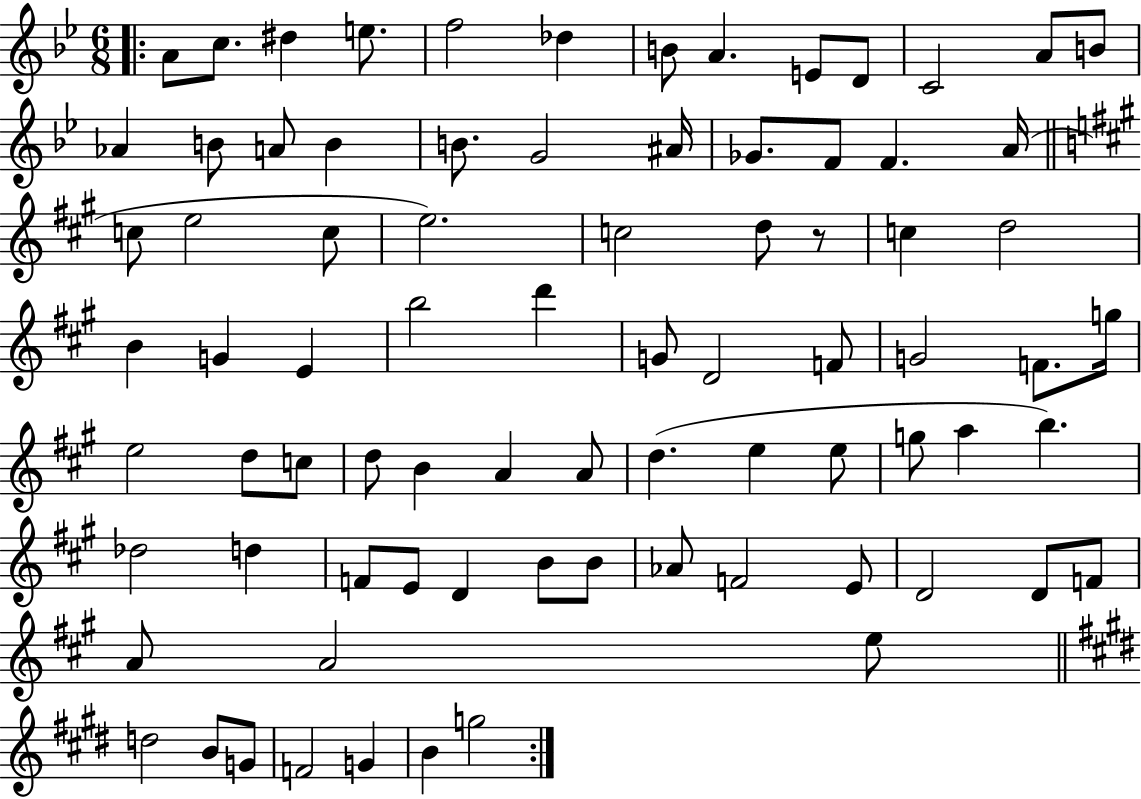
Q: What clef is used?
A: treble